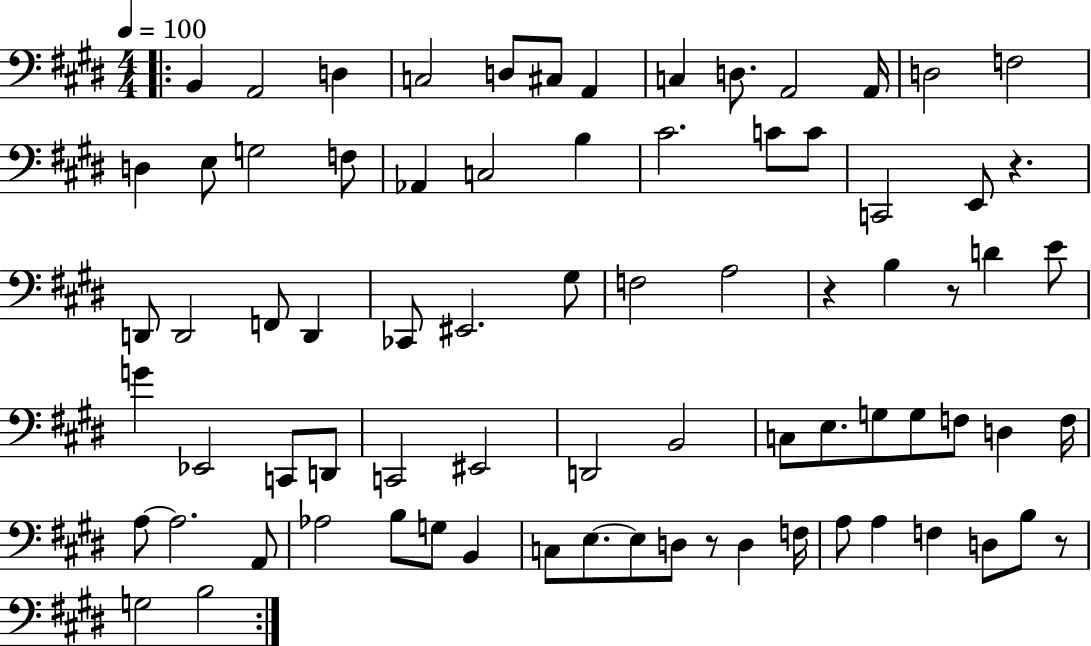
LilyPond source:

{
  \clef bass
  \numericTimeSignature
  \time 4/4
  \key e \major
  \tempo 4 = 100
  \repeat volta 2 { \bar ".|:" b,4 a,2 d4 | c2 d8 cis8 a,4 | c4 d8. a,2 a,16 | d2 f2 | \break d4 e8 g2 f8 | aes,4 c2 b4 | cis'2. c'8 c'8 | c,2 e,8 r4. | \break d,8 d,2 f,8 d,4 | ces,8 eis,2. gis8 | f2 a2 | r4 b4 r8 d'4 e'8 | \break g'4 ees,2 c,8 d,8 | c,2 eis,2 | d,2 b,2 | c8 e8. g8 g8 f8 d4 f16 | \break a8~ a2. a,8 | aes2 b8 g8 b,4 | c8 e8.~ e8 d8 r8 d4 f16 | a8 a4 f4 d8 b8 r8 | \break g2 b2 | }
}